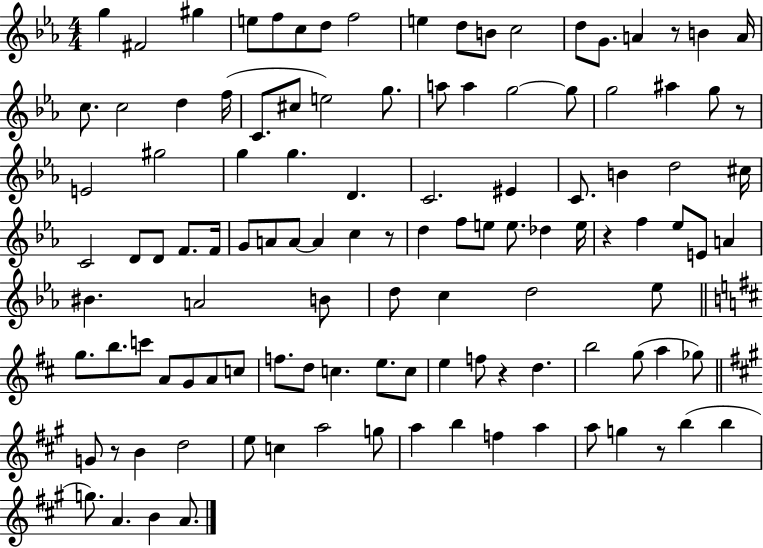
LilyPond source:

{
  \clef treble
  \numericTimeSignature
  \time 4/4
  \key ees \major
  g''4 fis'2 gis''4 | e''8 f''8 c''8 d''8 f''2 | e''4 d''8 b'8 c''2 | d''8 g'8. a'4 r8 b'4 a'16 | \break c''8. c''2 d''4 f''16( | c'8. cis''8 e''2) g''8. | a''8 a''4 g''2~ g''8 | g''2 ais''4 g''8 r8 | \break e'2 gis''2 | g''4 g''4. d'4. | c'2. eis'4 | c'8. b'4 d''2 cis''16 | \break c'2 d'8 d'8 f'8. f'16 | g'8 a'8 a'8~ a'4 c''4 r8 | d''4 f''8 e''8 e''8. des''4 e''16 | r4 f''4 ees''8 e'8 a'4 | \break bis'4. a'2 b'8 | d''8 c''4 d''2 ees''8 | \bar "||" \break \key b \minor g''8. b''8. c'''8 a'8 g'8 a'8 c''8 | f''8. d''8 c''4. e''8. c''8 | e''4 f''8 r4 d''4. | b''2 g''8( a''4 ges''8) | \break \bar "||" \break \key a \major g'8 r8 b'4 d''2 | e''8 c''4 a''2 g''8 | a''4 b''4 f''4 a''4 | a''8 g''4 r8 b''4( b''4 | \break g''8.) a'4. b'4 a'8. | \bar "|."
}